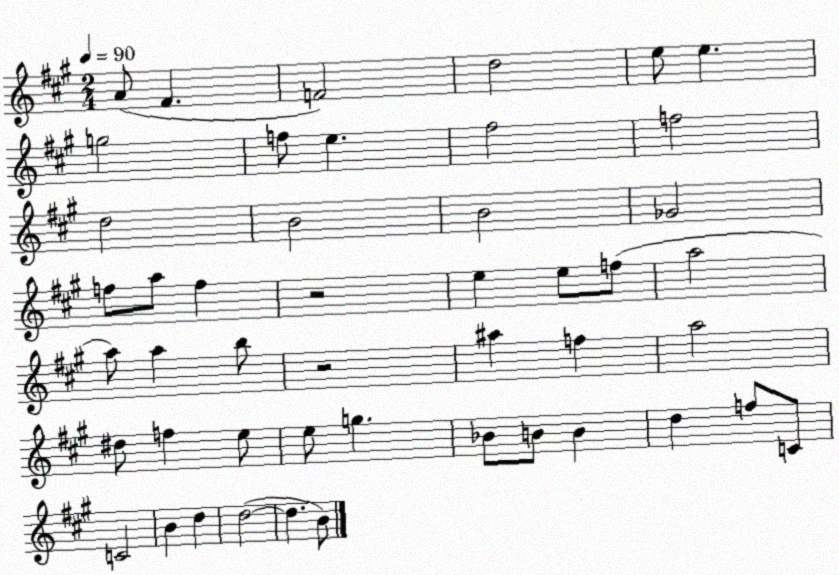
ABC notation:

X:1
T:
M:2/4
L:1/8
Q:1/4=90
K:A
(A F3 | =F4) | d4 | e e3 |
=g4 | =f e3 | f4 | =f4 |
d4 | B4 | B4 | _G4 |
=f a =f2 | z4 | e2 e (=f | a4 |
a) a2 b | z4 | ^a2 =f2 | a4 |
^d =f2 e | e =g3 | _B =B =B2 | d2 =f =C |
=C4 | B2 d2 | (d4- | d3 B) |]